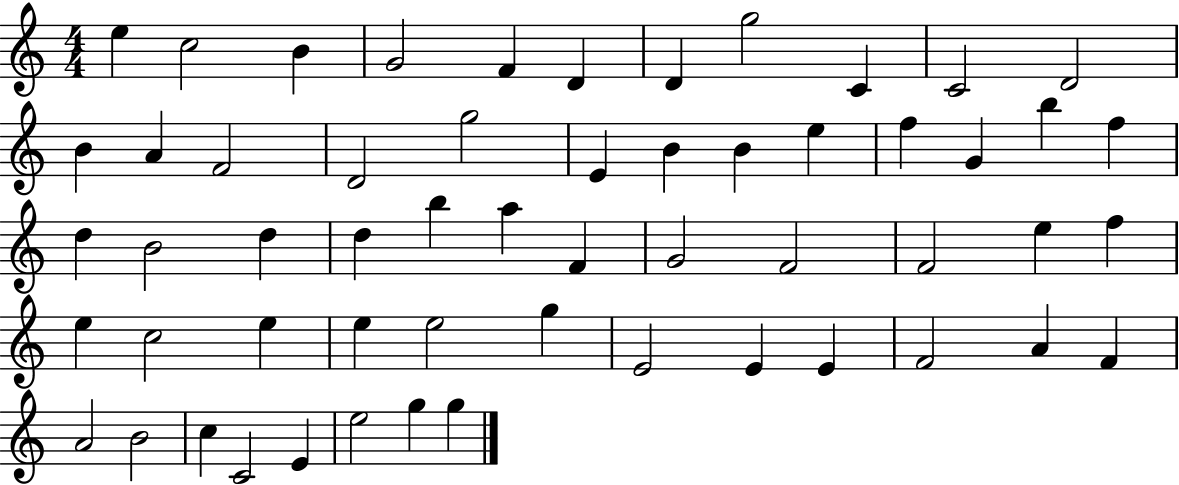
{
  \clef treble
  \numericTimeSignature
  \time 4/4
  \key c \major
  e''4 c''2 b'4 | g'2 f'4 d'4 | d'4 g''2 c'4 | c'2 d'2 | \break b'4 a'4 f'2 | d'2 g''2 | e'4 b'4 b'4 e''4 | f''4 g'4 b''4 f''4 | \break d''4 b'2 d''4 | d''4 b''4 a''4 f'4 | g'2 f'2 | f'2 e''4 f''4 | \break e''4 c''2 e''4 | e''4 e''2 g''4 | e'2 e'4 e'4 | f'2 a'4 f'4 | \break a'2 b'2 | c''4 c'2 e'4 | e''2 g''4 g''4 | \bar "|."
}